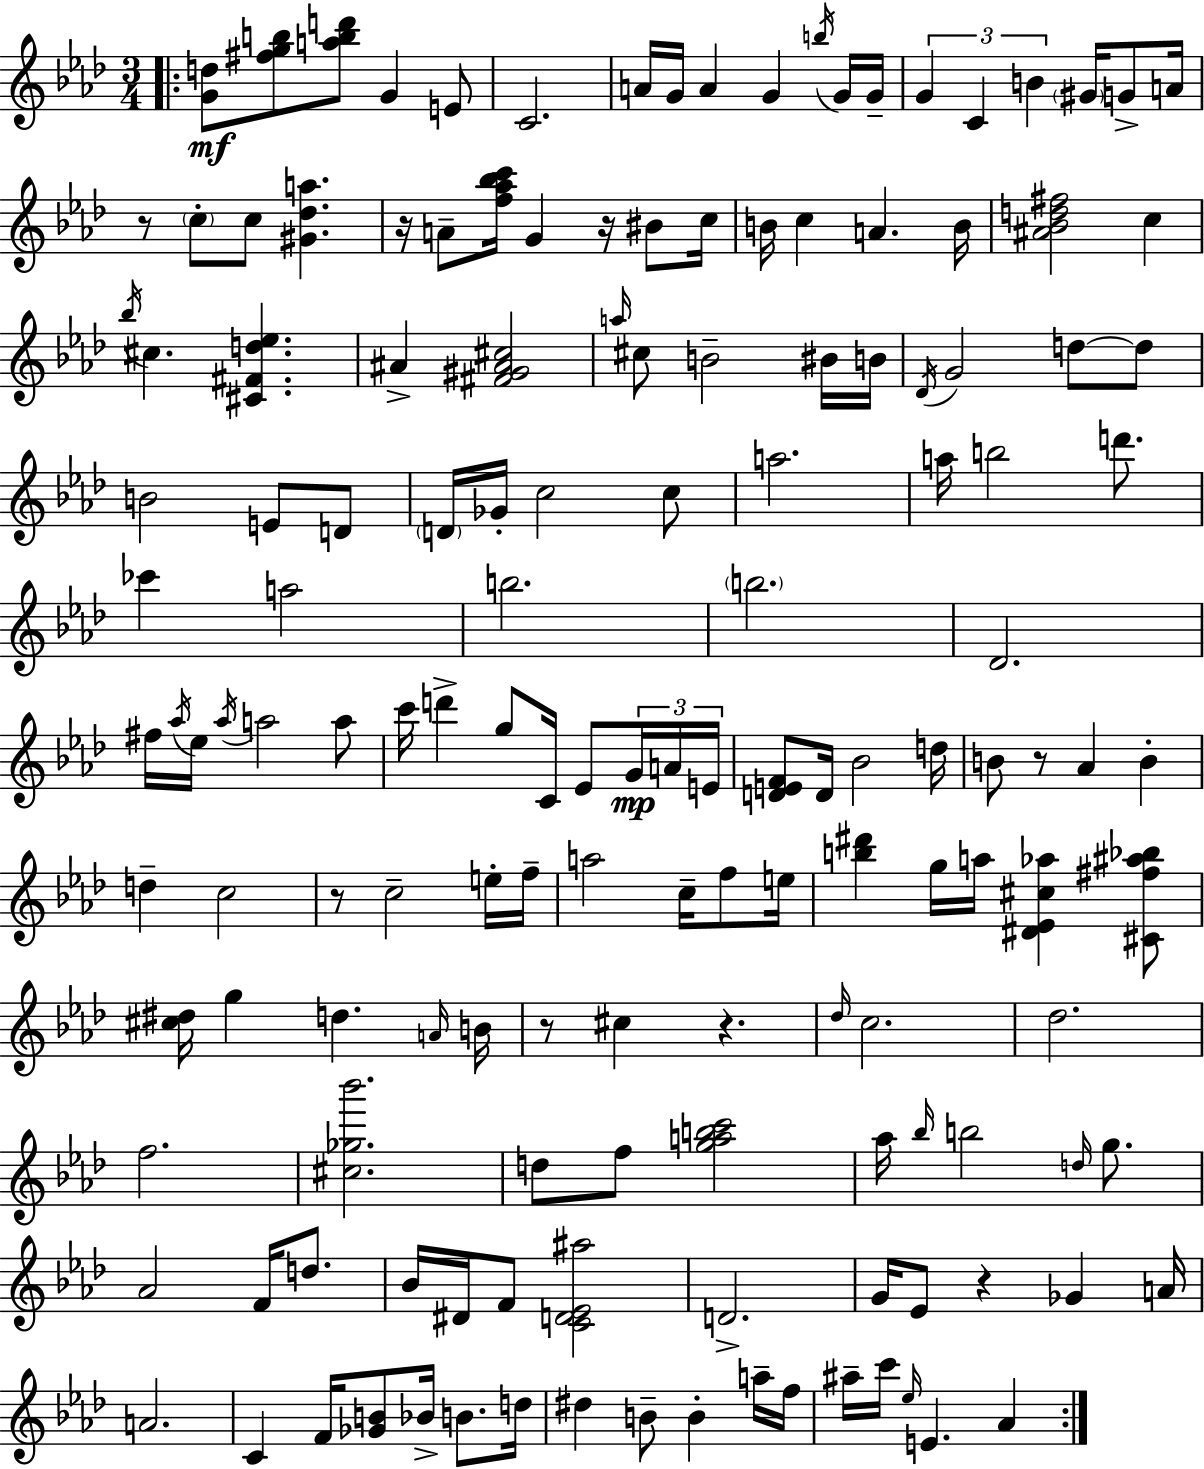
X:1
T:
M:3/4
L:1/8
K:Fm
|: !mf![G=d] [^fg=b] [=a=b=d'] G2 =E | C6 | =A/2 G/2 =A2 G2 {/=b/2} G/2 !tenuto!G/2 | (3G2 C2 =B2 ^G/2 !accent!=G =A/2 |
z .c c [^Gd=a]3 | z/2 !tenuto!=A [f_abc']/2 G2 z/2 ^B c/2 | =B/2 c2 =A3 =B/2 | [^AB=d^f]4 c2 |
{/b/2} ^c3 [^C^F=de]3 | !accent!^A2 [^F^G^A^c]4 | {=a/2} ^c !tenuto!=B4 ^B/2 =B/2 | {/D/2} G4 =d- =d |
=B4 =E =D | =D/2 ._G/2 c4 c | =a6 | =a/2 =b4 =d'3/2 |
_c'2 =a4 | =b6 | =b6 | D6 |
^f/2 {/a/2} e/2 {/a/2} =a4 =a | c'/2 !accent!=d'2 g C/2 E (3!mp!G/2 =A/2 =E/2 | [=D=EF] =D/2 B4 =d/2 | =B z A2 .=B2 |
!tenuto!=d2 c4 | z !tenuto!c4 .=e/2 !tenuto!f/2 | =a4 !tenuto!c/2 f =e/2 | [=b^d']2 g/2 =a/2 [^DE^c_a]2 [^C^f^a_b] |
[^c^d]/2 g2 =d3 {=A/2} =B/2 | z ^c2 z3 | {d/2} c6 | d6 |
f6 | [^c_gb']6 | =d f [g=a=bc']4 | a/2 {b/2} =b4 {=d/2} g3/2 |
A4 F/2 =d3/2 | B/2 ^D/2 F [C=DE^a]4 | !accent!=D6 | G/2 E z2 _G2 =A/2 |
=A6 | C2 F/2 [_G=B] !accent!_B/2 =B3/2 =d/2 | ^d2 !tenuto!=B .=B2 !tenuto!=a/2 f/2 | !tenuto!^a/2 c'/2 {e/2} =E3 _A2 :|